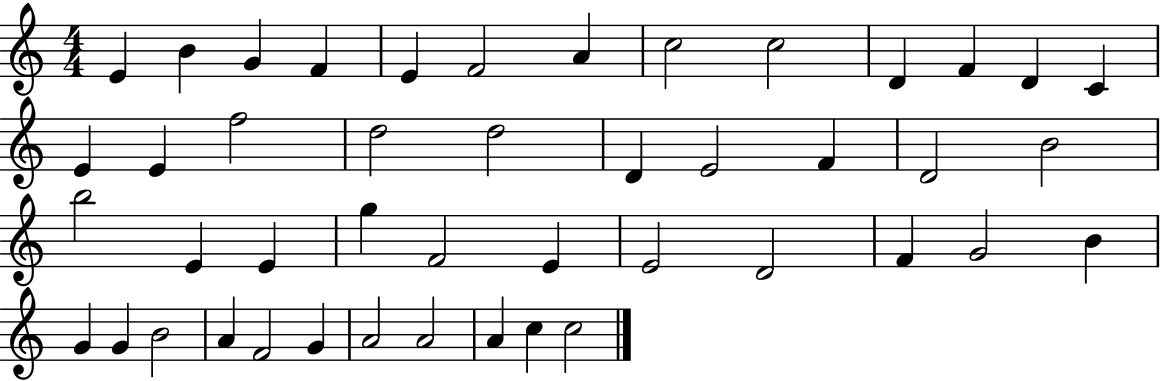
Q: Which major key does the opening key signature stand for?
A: C major